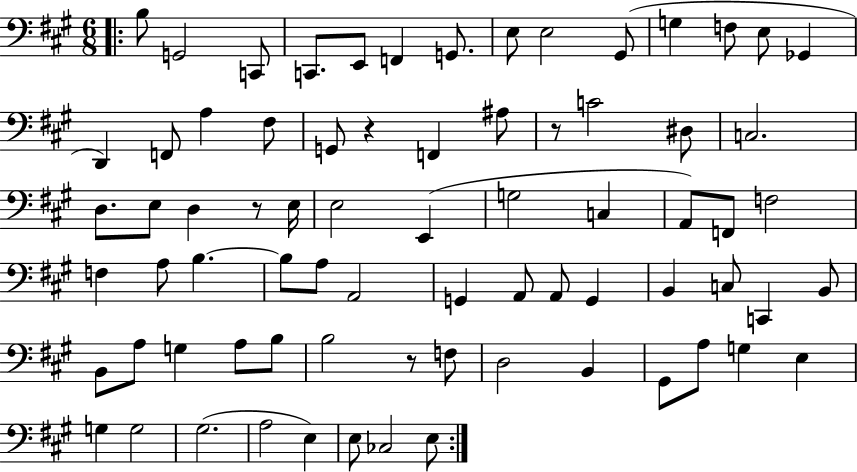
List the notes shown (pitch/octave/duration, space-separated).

B3/e G2/h C2/e C2/e. E2/e F2/q G2/e. E3/e E3/h G#2/e G3/q F3/e E3/e Gb2/q D2/q F2/e A3/q F#3/e G2/e R/q F2/q A#3/e R/e C4/h D#3/e C3/h. D3/e. E3/e D3/q R/e E3/s E3/h E2/q G3/h C3/q A2/e F2/e F3/h F3/q A3/e B3/q. B3/e A3/e A2/h G2/q A2/e A2/e G2/q B2/q C3/e C2/q B2/e B2/e A3/e G3/q A3/e B3/e B3/h R/e F3/e D3/h B2/q G#2/e A3/e G3/q E3/q G3/q G3/h G#3/h. A3/h E3/q E3/e Cb3/h E3/e